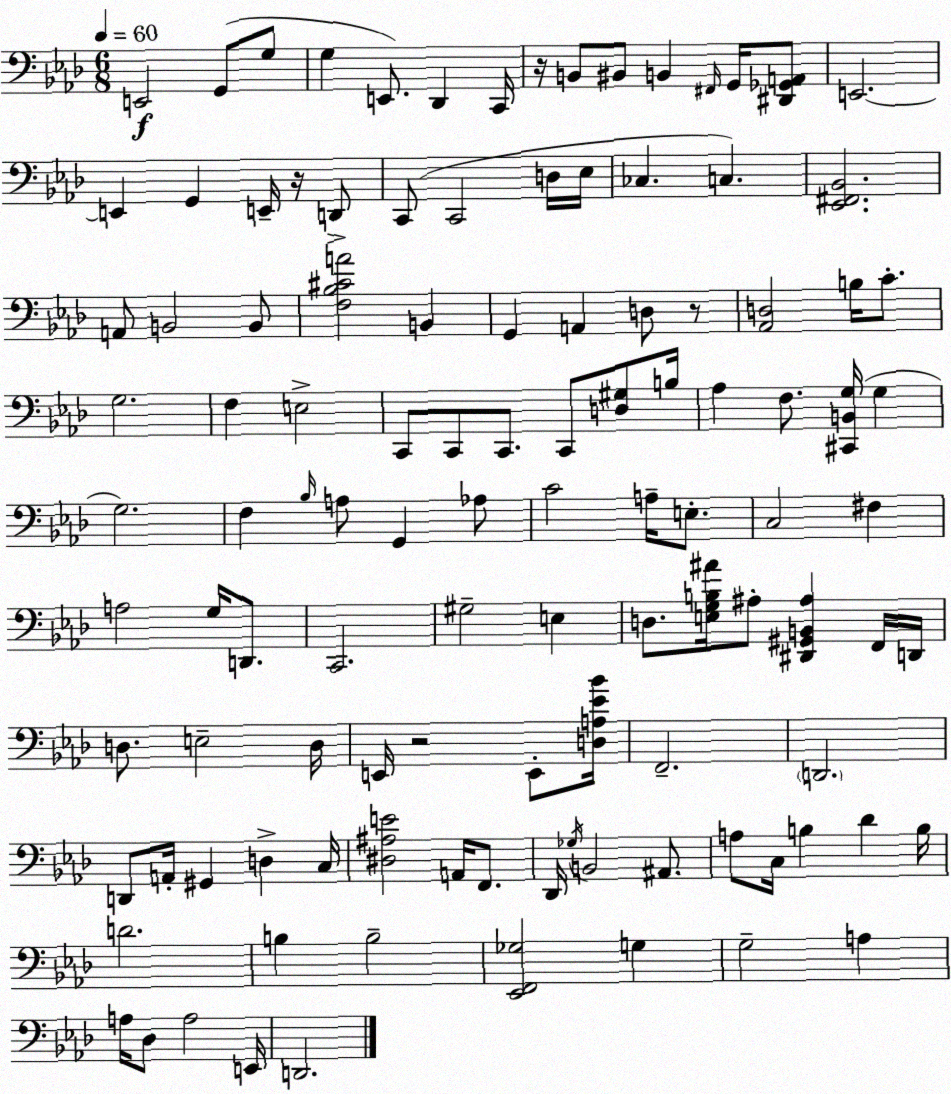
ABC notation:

X:1
T:
M:6/8
L:1/8
Q:1/4=60
K:Fm clef=bass
!f!=E,,4 (G,, G, | G,2 =E,,3/2) D,,2 C,,/2 | z/2 =B,, ^B,, =B,,2 {^F,,/2} G,,/2 [^D,,_G,,=A,,] | =E,,6- |
=E,,2 G,,2 !tenuto!=E,,/2 z/2 !accent!=D,, | (C,, C,,4 =D,/2 E,/2 | _C,3 =C,3) | [E,,^F,,B,,]6 |
=A,, =B,,4 =B,, | [F,B,^C=A]4 =B,,2 | G,,2 =A,,2 =D, z | [A,,=D,]4 =B,/2 .C3/2 |
G,6 | F,2 !accent!=E,4 | C,, C,, C,,3/2 C,, [=D,^G,] =B,/2 | A,2 F,3/2 ([^C,,=B,,G,]/2 G,2 |
G,6) | F,2 {B,/2} =A, G,,2 _A, | C4 !tenuto!=A,/2 .=E,3/2 | C,4 ^F,2 |
=A,4 G,/2 =D,,3/2 | C,,6 | !tenuto!^G,4 =E,2 | =D,3/2 [=E,G,=B,^A]/2 .^A, [^D,,^G,,=B,,^A,]2 F,,/2 =D,,/2 |
=D,3/2 !tenuto!=E,4 =D,/2 | =E,,/2 z4 .=E,, [=D,=A,_EB]/2 | !tenuto!F,,6 | =D,,6 |
=D,, .=A,,/2 ^G,,2 !accent!=D,2 C,/2 | [^D,^A,=E]4 =A,,/2 F,,3/2 | D,,/2 {/_G,/2} =B,,4 ^A,,3/2 | =A, C,/2 =B,2 D2 =B,/2 |
=D6 | =B,2 !tenuto!=B,4 | [E,,F,,_G,]4 =G,2 | !tenuto!G,4 =A,2 |
=A,/2 D, =A,4 =E,,/2 | =D,,6 |]